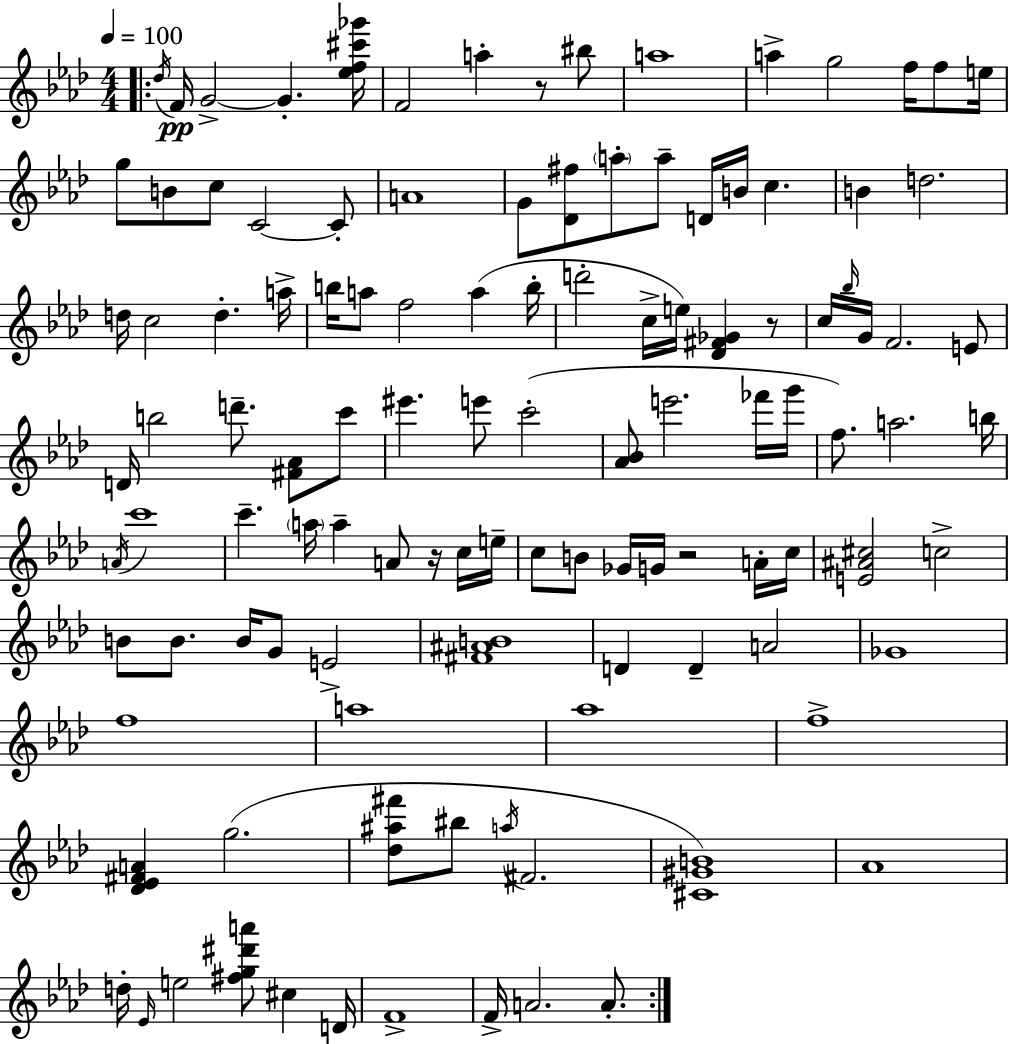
{Db5/s} F4/s G4/h G4/q. [Eb5,F5,C#6,Gb6]/s F4/h A5/q R/e B#5/e A5/w A5/q G5/h F5/s F5/e E5/s G5/e B4/e C5/e C4/h C4/e A4/w G4/e [Db4,F#5]/e A5/e A5/e D4/s B4/s C5/q. B4/q D5/h. D5/s C5/h D5/q. A5/s B5/s A5/e F5/h A5/q B5/s D6/h C5/s E5/s [Db4,F#4,Gb4]/q R/e C5/s {Bb5/s} G4/s F4/h. E4/e D4/s B5/h D6/e. [F#4,Ab4]/e C6/e E#6/q. E6/e C6/h [Ab4,Bb4]/e E6/h. Fb6/s G6/s F5/e. A5/h. B5/s {A4/s} C6/w C6/q. A5/s A5/q A4/e R/s C5/s E5/s C5/e B4/e Gb4/s G4/s R/h A4/s C5/s [E4,A#4,C#5]/h C5/h B4/e B4/e. B4/s G4/e E4/h [F#4,A#4,B4]/w D4/q D4/q A4/h Gb4/w F5/w A5/w Ab5/w F5/w [Db4,Eb4,F#4,A4]/q G5/h. [Db5,A#5,F#6]/e B#5/e {A5/s} F#4/h. [C#4,G#4,B4]/w Ab4/w D5/s {Eb4/s} E5/h [F#5,G5,D#6,A6]/e C#5/q D4/s F4/w F4/s A4/h. A4/e.